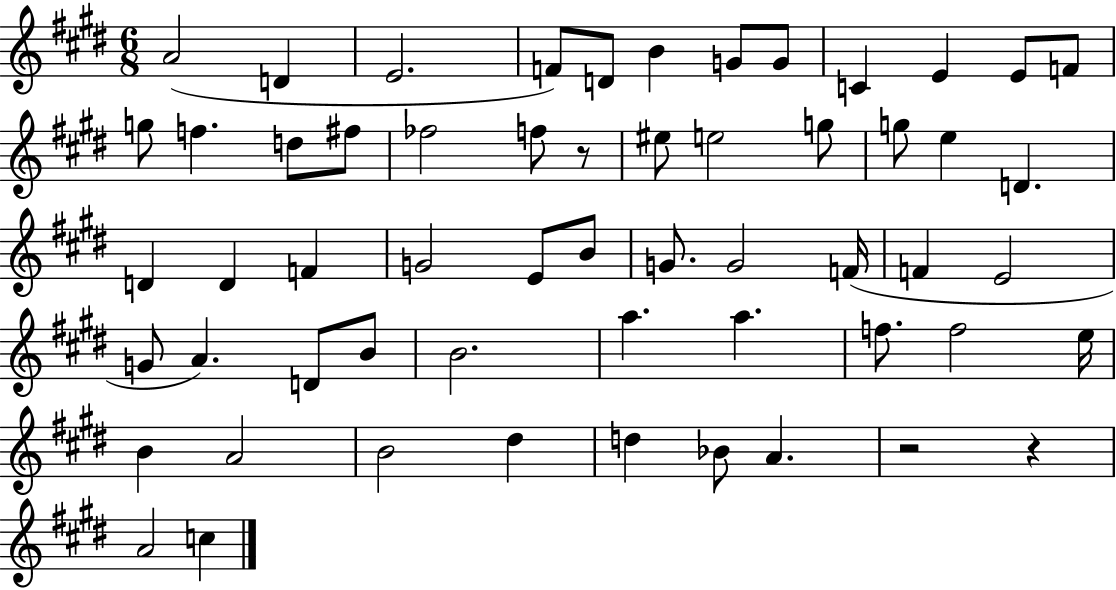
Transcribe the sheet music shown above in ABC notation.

X:1
T:
M:6/8
L:1/8
K:E
(A4 =D2 | E6 | =F) =D B2 =G =G | =C2 E2 E =F |
=g =f3 =d ^f | _f4 =f z | ^e =e4 =g | =g e2 =D3 |
=D2 =D2 =F2 | =G4 E B | =G3/2 =G4 (=F/2 | =F2 E4 |
=G A3) =D B | B6 | a3 a3 | =f3/2 =f4 e/2 |
B2 A4 | B4 d2 | =d2 _B A3 | z4 z2 |
A4 =c2 |]